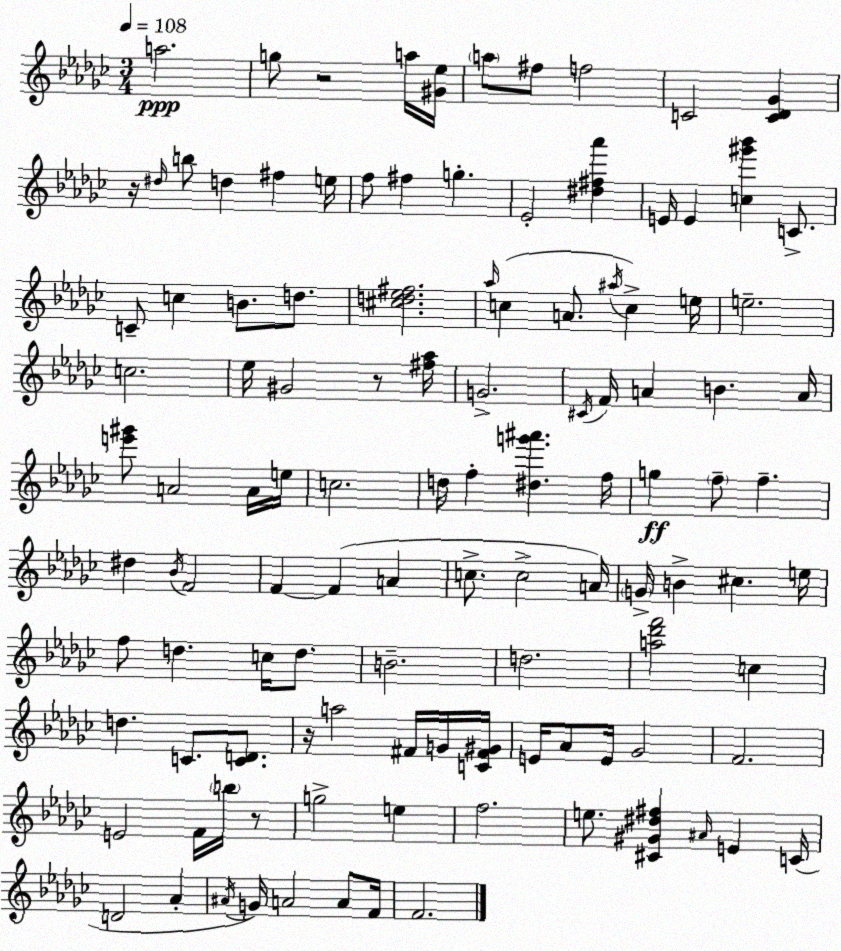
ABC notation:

X:1
T:
M:3/4
L:1/8
Q:1/4=108
K:Ebm
!ppp!=a6 | =g z4 =a/2 [^Ge]/2 | =a ^f =f4 | =C4 [=CDG]2 |
z/2 {^d/2} =b =d2 ^f2 =e/2 | f ^f2 .=g3 | .E4 [^d^fa']2 | =E/2 =E2 [=c^g'b']2 !accent!=C3/2 |
!tenuto!=C =c2 =B3/2 =d3/2 | [^c=de^f]6 | {a/2} (=c2 =A3/2 {/^a/2} !accent!=c2) =e/2 | !tenuto!=e6 |
=c6 | e/2 ^G4 z [^fa]/2 | !accent!=G6 | {/^C/2} F/2 =A2 =B3 =A/2 |
[=e'^g'] =A4 =A/2 =e/2 | =c6 | =d/2 .f2 [^d=g'^a']3 f/2 | !ff!=g2 !tenuto!f !tenuto!f3 |
^d2 {/B/2} F4 | F2- (F2 =A2 | !accent!=c3/2 !accent!=c4 =A/2) | !accent!=G/2 !accent!=B2 ^c3 =e/2 |
f =d3 =c/2 =d3/2 | !tenuto!=B6 | =d6 | [=ad'f']4 =c2 |
=d3 =C3/2 [=C=D]3/2 | z/2 =a4 ^F/2 =G/2 [=C^F^G]/2 | =E/2 A =E/2 G4 | F6 |
=E4 F/2 =b/2 z | !accent!=g4 =e2 | f6 | =e3/2 [^C^G^d^f]2 {^A/2} =E2 (=C/2 |
=D4 .A2 | {/^A/2} =G/2) =A4 =A F/2 | F6 |]